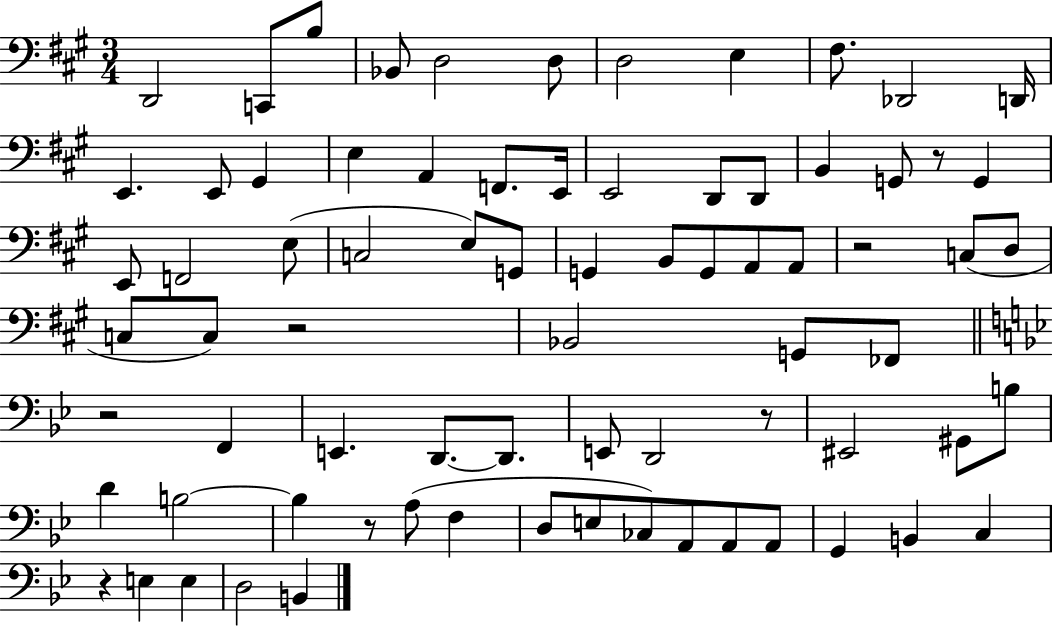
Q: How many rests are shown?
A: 7